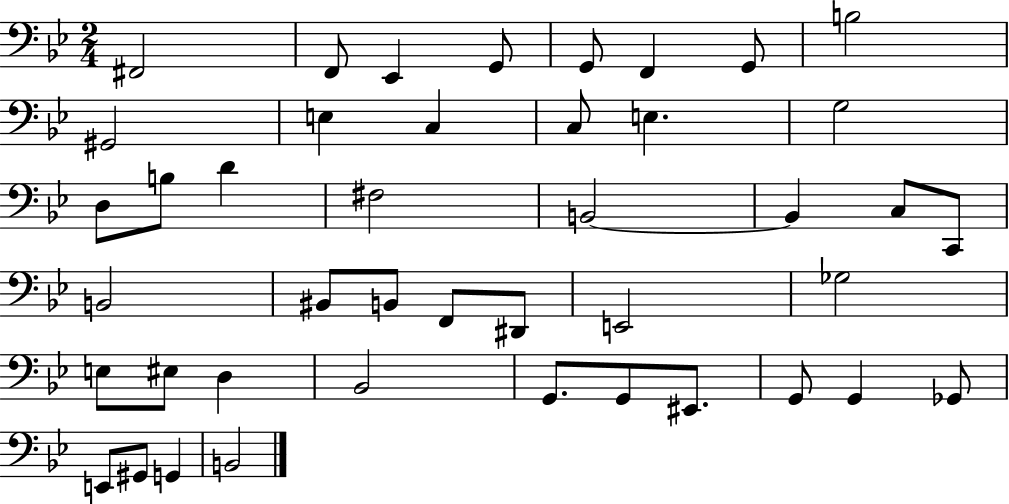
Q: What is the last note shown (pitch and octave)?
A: B2